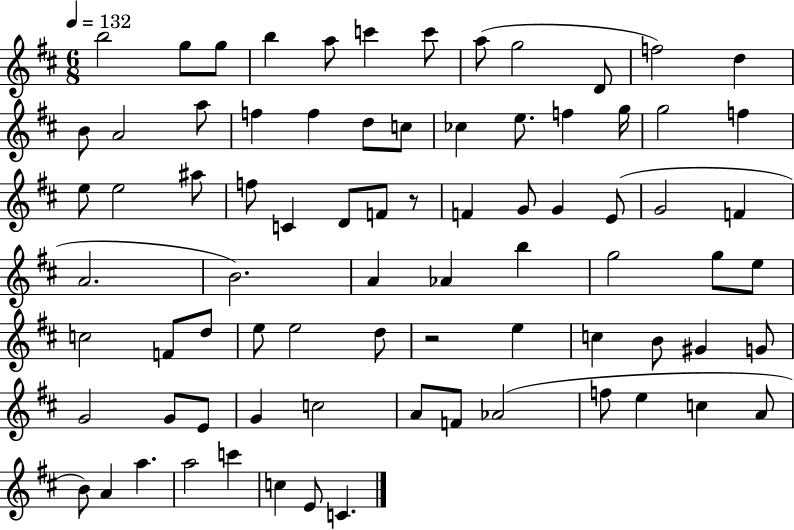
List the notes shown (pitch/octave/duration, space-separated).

B5/h G5/e G5/e B5/q A5/e C6/q C6/e A5/e G5/h D4/e F5/h D5/q B4/e A4/h A5/e F5/q F5/q D5/e C5/e Cb5/q E5/e. F5/q G5/s G5/h F5/q E5/e E5/h A#5/e F5/e C4/q D4/e F4/e R/e F4/q G4/e G4/q E4/e G4/h F4/q A4/h. B4/h. A4/q Ab4/q B5/q G5/h G5/e E5/e C5/h F4/e D5/e E5/e E5/h D5/e R/h E5/q C5/q B4/e G#4/q G4/e G4/h G4/e E4/e G4/q C5/h A4/e F4/e Ab4/h F5/e E5/q C5/q A4/e B4/e A4/q A5/q. A5/h C6/q C5/q E4/e C4/q.